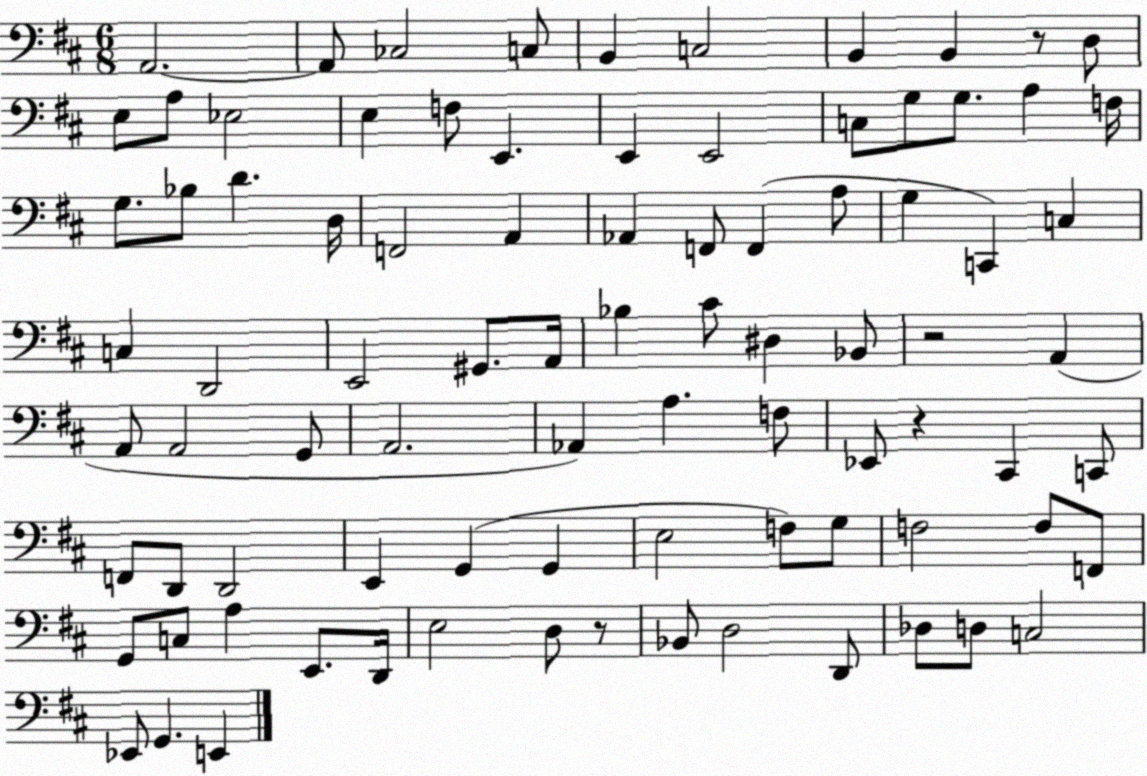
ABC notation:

X:1
T:
M:6/8
L:1/8
K:D clef=bass
A,,6- | A,, _C,4 =C, | B,,2 =C,4 | B,,2 B,,2 z D, |
E, A, _E,4 | E,2 =F, E,,3 | E,,2 E,,4 | =C, G, G,3/2 A,2 =F,/2 |
G,3/2 _B, D3 D,/2 | =F,,4 A,,2 | _A,,2 =F,, (=F,,2 =A, | G,2 =C,,2) =C,2 |
=C,2 D,,4 | E,,4 ^G,,3/2 A,,/2 | _B,2 C ^D,2 _B,, | z4 (A,,2 |
A,, A,,4 G,, | A,,6 | _A,,2) =A,3 =F, | _E,, z2 C,,2 =C,, |
=F,, D,, D,,4 | E,,2 (G,,2 G,,2 | E,4 =F,) G, | =F,4 =F, =F,, |
G,, =C, A,2 E,,3/2 D,,/2 | E,4 D, z | _B,, D,4 D,, | _D, =D, =C,4 |
_E,, G,,3 =E,,2 |]